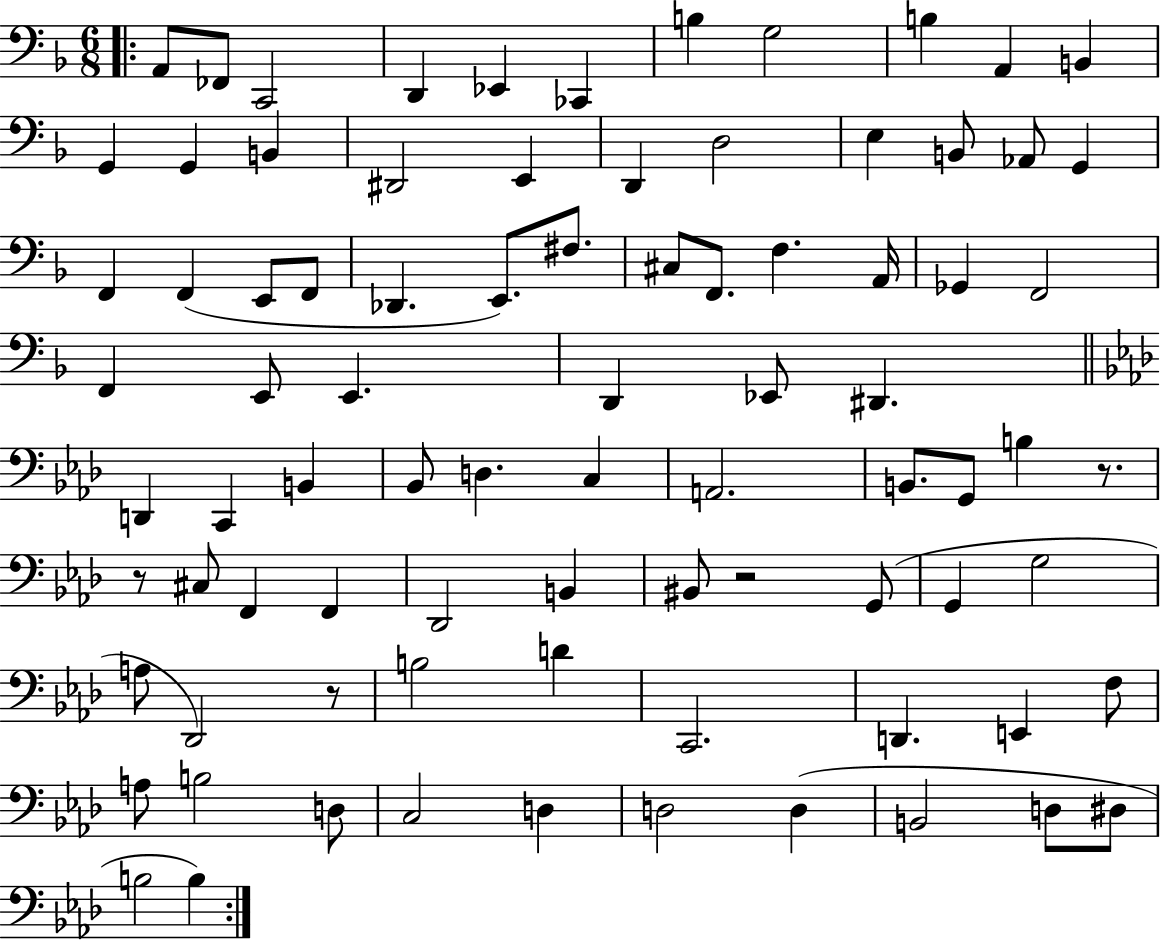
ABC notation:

X:1
T:
M:6/8
L:1/8
K:F clef=bass
|: A,, _F,, C,,4 | D,,2 _E,,2 _C,,2 | =B,2 G,4 | =B,2 A,,2 =B,,2 |
G,,2 G,,2 =B,,2 | ^D,,4 E,,2 | D,,2 D,4 | E,2 =B,, _A,, G,,2 |
F,,2 (F,,2 E,, F,, | _D,,3 E,,3/2) ^F,3/2 | ^C, F,,3/2 F,3 A,,/2 | _G,,2 F,,4 |
F,,2 E,, E,,3 | D,,2 _E,, ^D,,3 ||
K:Fm clef=bass
=D,,2 C,,2 =B,,2 | B,, =D,3 C,2 | =A,,6 | =B,,3/2 G,, =B,2 z3/2 |
z ^C, F,,2 F,,2 | D,,4 =B,,2 | ^B,, z4 (G,, | G,,2 G,4 |
=A, D,,4) z | =B,4 =D2 | C,,6 | =D,,3 =E,,2 F, |
=A, =B,4 =D, | C,4 =D,2 | =D,4 (=D,2 | =B,,4 =D, ^D, |
=B,4 =B,2) :|